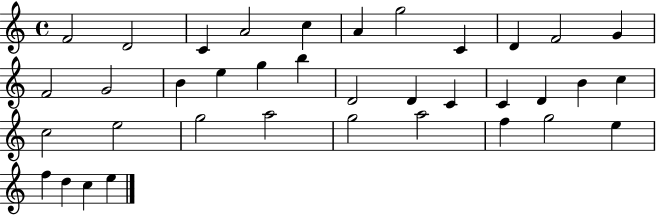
X:1
T:
M:C
L:1/8
K:C
F4 D4 | C2 A4 c2 | A2 g4 C2 | D2 F4 G2 |
F4 G4 | B2 e2 g2 b2 | D4 D2 C2 | C2 D2 B2 c2 |
c4 e4 | g4 a4 | g4 a4 | f2 g4 e2 |
f2 d2 c2 e2 |]